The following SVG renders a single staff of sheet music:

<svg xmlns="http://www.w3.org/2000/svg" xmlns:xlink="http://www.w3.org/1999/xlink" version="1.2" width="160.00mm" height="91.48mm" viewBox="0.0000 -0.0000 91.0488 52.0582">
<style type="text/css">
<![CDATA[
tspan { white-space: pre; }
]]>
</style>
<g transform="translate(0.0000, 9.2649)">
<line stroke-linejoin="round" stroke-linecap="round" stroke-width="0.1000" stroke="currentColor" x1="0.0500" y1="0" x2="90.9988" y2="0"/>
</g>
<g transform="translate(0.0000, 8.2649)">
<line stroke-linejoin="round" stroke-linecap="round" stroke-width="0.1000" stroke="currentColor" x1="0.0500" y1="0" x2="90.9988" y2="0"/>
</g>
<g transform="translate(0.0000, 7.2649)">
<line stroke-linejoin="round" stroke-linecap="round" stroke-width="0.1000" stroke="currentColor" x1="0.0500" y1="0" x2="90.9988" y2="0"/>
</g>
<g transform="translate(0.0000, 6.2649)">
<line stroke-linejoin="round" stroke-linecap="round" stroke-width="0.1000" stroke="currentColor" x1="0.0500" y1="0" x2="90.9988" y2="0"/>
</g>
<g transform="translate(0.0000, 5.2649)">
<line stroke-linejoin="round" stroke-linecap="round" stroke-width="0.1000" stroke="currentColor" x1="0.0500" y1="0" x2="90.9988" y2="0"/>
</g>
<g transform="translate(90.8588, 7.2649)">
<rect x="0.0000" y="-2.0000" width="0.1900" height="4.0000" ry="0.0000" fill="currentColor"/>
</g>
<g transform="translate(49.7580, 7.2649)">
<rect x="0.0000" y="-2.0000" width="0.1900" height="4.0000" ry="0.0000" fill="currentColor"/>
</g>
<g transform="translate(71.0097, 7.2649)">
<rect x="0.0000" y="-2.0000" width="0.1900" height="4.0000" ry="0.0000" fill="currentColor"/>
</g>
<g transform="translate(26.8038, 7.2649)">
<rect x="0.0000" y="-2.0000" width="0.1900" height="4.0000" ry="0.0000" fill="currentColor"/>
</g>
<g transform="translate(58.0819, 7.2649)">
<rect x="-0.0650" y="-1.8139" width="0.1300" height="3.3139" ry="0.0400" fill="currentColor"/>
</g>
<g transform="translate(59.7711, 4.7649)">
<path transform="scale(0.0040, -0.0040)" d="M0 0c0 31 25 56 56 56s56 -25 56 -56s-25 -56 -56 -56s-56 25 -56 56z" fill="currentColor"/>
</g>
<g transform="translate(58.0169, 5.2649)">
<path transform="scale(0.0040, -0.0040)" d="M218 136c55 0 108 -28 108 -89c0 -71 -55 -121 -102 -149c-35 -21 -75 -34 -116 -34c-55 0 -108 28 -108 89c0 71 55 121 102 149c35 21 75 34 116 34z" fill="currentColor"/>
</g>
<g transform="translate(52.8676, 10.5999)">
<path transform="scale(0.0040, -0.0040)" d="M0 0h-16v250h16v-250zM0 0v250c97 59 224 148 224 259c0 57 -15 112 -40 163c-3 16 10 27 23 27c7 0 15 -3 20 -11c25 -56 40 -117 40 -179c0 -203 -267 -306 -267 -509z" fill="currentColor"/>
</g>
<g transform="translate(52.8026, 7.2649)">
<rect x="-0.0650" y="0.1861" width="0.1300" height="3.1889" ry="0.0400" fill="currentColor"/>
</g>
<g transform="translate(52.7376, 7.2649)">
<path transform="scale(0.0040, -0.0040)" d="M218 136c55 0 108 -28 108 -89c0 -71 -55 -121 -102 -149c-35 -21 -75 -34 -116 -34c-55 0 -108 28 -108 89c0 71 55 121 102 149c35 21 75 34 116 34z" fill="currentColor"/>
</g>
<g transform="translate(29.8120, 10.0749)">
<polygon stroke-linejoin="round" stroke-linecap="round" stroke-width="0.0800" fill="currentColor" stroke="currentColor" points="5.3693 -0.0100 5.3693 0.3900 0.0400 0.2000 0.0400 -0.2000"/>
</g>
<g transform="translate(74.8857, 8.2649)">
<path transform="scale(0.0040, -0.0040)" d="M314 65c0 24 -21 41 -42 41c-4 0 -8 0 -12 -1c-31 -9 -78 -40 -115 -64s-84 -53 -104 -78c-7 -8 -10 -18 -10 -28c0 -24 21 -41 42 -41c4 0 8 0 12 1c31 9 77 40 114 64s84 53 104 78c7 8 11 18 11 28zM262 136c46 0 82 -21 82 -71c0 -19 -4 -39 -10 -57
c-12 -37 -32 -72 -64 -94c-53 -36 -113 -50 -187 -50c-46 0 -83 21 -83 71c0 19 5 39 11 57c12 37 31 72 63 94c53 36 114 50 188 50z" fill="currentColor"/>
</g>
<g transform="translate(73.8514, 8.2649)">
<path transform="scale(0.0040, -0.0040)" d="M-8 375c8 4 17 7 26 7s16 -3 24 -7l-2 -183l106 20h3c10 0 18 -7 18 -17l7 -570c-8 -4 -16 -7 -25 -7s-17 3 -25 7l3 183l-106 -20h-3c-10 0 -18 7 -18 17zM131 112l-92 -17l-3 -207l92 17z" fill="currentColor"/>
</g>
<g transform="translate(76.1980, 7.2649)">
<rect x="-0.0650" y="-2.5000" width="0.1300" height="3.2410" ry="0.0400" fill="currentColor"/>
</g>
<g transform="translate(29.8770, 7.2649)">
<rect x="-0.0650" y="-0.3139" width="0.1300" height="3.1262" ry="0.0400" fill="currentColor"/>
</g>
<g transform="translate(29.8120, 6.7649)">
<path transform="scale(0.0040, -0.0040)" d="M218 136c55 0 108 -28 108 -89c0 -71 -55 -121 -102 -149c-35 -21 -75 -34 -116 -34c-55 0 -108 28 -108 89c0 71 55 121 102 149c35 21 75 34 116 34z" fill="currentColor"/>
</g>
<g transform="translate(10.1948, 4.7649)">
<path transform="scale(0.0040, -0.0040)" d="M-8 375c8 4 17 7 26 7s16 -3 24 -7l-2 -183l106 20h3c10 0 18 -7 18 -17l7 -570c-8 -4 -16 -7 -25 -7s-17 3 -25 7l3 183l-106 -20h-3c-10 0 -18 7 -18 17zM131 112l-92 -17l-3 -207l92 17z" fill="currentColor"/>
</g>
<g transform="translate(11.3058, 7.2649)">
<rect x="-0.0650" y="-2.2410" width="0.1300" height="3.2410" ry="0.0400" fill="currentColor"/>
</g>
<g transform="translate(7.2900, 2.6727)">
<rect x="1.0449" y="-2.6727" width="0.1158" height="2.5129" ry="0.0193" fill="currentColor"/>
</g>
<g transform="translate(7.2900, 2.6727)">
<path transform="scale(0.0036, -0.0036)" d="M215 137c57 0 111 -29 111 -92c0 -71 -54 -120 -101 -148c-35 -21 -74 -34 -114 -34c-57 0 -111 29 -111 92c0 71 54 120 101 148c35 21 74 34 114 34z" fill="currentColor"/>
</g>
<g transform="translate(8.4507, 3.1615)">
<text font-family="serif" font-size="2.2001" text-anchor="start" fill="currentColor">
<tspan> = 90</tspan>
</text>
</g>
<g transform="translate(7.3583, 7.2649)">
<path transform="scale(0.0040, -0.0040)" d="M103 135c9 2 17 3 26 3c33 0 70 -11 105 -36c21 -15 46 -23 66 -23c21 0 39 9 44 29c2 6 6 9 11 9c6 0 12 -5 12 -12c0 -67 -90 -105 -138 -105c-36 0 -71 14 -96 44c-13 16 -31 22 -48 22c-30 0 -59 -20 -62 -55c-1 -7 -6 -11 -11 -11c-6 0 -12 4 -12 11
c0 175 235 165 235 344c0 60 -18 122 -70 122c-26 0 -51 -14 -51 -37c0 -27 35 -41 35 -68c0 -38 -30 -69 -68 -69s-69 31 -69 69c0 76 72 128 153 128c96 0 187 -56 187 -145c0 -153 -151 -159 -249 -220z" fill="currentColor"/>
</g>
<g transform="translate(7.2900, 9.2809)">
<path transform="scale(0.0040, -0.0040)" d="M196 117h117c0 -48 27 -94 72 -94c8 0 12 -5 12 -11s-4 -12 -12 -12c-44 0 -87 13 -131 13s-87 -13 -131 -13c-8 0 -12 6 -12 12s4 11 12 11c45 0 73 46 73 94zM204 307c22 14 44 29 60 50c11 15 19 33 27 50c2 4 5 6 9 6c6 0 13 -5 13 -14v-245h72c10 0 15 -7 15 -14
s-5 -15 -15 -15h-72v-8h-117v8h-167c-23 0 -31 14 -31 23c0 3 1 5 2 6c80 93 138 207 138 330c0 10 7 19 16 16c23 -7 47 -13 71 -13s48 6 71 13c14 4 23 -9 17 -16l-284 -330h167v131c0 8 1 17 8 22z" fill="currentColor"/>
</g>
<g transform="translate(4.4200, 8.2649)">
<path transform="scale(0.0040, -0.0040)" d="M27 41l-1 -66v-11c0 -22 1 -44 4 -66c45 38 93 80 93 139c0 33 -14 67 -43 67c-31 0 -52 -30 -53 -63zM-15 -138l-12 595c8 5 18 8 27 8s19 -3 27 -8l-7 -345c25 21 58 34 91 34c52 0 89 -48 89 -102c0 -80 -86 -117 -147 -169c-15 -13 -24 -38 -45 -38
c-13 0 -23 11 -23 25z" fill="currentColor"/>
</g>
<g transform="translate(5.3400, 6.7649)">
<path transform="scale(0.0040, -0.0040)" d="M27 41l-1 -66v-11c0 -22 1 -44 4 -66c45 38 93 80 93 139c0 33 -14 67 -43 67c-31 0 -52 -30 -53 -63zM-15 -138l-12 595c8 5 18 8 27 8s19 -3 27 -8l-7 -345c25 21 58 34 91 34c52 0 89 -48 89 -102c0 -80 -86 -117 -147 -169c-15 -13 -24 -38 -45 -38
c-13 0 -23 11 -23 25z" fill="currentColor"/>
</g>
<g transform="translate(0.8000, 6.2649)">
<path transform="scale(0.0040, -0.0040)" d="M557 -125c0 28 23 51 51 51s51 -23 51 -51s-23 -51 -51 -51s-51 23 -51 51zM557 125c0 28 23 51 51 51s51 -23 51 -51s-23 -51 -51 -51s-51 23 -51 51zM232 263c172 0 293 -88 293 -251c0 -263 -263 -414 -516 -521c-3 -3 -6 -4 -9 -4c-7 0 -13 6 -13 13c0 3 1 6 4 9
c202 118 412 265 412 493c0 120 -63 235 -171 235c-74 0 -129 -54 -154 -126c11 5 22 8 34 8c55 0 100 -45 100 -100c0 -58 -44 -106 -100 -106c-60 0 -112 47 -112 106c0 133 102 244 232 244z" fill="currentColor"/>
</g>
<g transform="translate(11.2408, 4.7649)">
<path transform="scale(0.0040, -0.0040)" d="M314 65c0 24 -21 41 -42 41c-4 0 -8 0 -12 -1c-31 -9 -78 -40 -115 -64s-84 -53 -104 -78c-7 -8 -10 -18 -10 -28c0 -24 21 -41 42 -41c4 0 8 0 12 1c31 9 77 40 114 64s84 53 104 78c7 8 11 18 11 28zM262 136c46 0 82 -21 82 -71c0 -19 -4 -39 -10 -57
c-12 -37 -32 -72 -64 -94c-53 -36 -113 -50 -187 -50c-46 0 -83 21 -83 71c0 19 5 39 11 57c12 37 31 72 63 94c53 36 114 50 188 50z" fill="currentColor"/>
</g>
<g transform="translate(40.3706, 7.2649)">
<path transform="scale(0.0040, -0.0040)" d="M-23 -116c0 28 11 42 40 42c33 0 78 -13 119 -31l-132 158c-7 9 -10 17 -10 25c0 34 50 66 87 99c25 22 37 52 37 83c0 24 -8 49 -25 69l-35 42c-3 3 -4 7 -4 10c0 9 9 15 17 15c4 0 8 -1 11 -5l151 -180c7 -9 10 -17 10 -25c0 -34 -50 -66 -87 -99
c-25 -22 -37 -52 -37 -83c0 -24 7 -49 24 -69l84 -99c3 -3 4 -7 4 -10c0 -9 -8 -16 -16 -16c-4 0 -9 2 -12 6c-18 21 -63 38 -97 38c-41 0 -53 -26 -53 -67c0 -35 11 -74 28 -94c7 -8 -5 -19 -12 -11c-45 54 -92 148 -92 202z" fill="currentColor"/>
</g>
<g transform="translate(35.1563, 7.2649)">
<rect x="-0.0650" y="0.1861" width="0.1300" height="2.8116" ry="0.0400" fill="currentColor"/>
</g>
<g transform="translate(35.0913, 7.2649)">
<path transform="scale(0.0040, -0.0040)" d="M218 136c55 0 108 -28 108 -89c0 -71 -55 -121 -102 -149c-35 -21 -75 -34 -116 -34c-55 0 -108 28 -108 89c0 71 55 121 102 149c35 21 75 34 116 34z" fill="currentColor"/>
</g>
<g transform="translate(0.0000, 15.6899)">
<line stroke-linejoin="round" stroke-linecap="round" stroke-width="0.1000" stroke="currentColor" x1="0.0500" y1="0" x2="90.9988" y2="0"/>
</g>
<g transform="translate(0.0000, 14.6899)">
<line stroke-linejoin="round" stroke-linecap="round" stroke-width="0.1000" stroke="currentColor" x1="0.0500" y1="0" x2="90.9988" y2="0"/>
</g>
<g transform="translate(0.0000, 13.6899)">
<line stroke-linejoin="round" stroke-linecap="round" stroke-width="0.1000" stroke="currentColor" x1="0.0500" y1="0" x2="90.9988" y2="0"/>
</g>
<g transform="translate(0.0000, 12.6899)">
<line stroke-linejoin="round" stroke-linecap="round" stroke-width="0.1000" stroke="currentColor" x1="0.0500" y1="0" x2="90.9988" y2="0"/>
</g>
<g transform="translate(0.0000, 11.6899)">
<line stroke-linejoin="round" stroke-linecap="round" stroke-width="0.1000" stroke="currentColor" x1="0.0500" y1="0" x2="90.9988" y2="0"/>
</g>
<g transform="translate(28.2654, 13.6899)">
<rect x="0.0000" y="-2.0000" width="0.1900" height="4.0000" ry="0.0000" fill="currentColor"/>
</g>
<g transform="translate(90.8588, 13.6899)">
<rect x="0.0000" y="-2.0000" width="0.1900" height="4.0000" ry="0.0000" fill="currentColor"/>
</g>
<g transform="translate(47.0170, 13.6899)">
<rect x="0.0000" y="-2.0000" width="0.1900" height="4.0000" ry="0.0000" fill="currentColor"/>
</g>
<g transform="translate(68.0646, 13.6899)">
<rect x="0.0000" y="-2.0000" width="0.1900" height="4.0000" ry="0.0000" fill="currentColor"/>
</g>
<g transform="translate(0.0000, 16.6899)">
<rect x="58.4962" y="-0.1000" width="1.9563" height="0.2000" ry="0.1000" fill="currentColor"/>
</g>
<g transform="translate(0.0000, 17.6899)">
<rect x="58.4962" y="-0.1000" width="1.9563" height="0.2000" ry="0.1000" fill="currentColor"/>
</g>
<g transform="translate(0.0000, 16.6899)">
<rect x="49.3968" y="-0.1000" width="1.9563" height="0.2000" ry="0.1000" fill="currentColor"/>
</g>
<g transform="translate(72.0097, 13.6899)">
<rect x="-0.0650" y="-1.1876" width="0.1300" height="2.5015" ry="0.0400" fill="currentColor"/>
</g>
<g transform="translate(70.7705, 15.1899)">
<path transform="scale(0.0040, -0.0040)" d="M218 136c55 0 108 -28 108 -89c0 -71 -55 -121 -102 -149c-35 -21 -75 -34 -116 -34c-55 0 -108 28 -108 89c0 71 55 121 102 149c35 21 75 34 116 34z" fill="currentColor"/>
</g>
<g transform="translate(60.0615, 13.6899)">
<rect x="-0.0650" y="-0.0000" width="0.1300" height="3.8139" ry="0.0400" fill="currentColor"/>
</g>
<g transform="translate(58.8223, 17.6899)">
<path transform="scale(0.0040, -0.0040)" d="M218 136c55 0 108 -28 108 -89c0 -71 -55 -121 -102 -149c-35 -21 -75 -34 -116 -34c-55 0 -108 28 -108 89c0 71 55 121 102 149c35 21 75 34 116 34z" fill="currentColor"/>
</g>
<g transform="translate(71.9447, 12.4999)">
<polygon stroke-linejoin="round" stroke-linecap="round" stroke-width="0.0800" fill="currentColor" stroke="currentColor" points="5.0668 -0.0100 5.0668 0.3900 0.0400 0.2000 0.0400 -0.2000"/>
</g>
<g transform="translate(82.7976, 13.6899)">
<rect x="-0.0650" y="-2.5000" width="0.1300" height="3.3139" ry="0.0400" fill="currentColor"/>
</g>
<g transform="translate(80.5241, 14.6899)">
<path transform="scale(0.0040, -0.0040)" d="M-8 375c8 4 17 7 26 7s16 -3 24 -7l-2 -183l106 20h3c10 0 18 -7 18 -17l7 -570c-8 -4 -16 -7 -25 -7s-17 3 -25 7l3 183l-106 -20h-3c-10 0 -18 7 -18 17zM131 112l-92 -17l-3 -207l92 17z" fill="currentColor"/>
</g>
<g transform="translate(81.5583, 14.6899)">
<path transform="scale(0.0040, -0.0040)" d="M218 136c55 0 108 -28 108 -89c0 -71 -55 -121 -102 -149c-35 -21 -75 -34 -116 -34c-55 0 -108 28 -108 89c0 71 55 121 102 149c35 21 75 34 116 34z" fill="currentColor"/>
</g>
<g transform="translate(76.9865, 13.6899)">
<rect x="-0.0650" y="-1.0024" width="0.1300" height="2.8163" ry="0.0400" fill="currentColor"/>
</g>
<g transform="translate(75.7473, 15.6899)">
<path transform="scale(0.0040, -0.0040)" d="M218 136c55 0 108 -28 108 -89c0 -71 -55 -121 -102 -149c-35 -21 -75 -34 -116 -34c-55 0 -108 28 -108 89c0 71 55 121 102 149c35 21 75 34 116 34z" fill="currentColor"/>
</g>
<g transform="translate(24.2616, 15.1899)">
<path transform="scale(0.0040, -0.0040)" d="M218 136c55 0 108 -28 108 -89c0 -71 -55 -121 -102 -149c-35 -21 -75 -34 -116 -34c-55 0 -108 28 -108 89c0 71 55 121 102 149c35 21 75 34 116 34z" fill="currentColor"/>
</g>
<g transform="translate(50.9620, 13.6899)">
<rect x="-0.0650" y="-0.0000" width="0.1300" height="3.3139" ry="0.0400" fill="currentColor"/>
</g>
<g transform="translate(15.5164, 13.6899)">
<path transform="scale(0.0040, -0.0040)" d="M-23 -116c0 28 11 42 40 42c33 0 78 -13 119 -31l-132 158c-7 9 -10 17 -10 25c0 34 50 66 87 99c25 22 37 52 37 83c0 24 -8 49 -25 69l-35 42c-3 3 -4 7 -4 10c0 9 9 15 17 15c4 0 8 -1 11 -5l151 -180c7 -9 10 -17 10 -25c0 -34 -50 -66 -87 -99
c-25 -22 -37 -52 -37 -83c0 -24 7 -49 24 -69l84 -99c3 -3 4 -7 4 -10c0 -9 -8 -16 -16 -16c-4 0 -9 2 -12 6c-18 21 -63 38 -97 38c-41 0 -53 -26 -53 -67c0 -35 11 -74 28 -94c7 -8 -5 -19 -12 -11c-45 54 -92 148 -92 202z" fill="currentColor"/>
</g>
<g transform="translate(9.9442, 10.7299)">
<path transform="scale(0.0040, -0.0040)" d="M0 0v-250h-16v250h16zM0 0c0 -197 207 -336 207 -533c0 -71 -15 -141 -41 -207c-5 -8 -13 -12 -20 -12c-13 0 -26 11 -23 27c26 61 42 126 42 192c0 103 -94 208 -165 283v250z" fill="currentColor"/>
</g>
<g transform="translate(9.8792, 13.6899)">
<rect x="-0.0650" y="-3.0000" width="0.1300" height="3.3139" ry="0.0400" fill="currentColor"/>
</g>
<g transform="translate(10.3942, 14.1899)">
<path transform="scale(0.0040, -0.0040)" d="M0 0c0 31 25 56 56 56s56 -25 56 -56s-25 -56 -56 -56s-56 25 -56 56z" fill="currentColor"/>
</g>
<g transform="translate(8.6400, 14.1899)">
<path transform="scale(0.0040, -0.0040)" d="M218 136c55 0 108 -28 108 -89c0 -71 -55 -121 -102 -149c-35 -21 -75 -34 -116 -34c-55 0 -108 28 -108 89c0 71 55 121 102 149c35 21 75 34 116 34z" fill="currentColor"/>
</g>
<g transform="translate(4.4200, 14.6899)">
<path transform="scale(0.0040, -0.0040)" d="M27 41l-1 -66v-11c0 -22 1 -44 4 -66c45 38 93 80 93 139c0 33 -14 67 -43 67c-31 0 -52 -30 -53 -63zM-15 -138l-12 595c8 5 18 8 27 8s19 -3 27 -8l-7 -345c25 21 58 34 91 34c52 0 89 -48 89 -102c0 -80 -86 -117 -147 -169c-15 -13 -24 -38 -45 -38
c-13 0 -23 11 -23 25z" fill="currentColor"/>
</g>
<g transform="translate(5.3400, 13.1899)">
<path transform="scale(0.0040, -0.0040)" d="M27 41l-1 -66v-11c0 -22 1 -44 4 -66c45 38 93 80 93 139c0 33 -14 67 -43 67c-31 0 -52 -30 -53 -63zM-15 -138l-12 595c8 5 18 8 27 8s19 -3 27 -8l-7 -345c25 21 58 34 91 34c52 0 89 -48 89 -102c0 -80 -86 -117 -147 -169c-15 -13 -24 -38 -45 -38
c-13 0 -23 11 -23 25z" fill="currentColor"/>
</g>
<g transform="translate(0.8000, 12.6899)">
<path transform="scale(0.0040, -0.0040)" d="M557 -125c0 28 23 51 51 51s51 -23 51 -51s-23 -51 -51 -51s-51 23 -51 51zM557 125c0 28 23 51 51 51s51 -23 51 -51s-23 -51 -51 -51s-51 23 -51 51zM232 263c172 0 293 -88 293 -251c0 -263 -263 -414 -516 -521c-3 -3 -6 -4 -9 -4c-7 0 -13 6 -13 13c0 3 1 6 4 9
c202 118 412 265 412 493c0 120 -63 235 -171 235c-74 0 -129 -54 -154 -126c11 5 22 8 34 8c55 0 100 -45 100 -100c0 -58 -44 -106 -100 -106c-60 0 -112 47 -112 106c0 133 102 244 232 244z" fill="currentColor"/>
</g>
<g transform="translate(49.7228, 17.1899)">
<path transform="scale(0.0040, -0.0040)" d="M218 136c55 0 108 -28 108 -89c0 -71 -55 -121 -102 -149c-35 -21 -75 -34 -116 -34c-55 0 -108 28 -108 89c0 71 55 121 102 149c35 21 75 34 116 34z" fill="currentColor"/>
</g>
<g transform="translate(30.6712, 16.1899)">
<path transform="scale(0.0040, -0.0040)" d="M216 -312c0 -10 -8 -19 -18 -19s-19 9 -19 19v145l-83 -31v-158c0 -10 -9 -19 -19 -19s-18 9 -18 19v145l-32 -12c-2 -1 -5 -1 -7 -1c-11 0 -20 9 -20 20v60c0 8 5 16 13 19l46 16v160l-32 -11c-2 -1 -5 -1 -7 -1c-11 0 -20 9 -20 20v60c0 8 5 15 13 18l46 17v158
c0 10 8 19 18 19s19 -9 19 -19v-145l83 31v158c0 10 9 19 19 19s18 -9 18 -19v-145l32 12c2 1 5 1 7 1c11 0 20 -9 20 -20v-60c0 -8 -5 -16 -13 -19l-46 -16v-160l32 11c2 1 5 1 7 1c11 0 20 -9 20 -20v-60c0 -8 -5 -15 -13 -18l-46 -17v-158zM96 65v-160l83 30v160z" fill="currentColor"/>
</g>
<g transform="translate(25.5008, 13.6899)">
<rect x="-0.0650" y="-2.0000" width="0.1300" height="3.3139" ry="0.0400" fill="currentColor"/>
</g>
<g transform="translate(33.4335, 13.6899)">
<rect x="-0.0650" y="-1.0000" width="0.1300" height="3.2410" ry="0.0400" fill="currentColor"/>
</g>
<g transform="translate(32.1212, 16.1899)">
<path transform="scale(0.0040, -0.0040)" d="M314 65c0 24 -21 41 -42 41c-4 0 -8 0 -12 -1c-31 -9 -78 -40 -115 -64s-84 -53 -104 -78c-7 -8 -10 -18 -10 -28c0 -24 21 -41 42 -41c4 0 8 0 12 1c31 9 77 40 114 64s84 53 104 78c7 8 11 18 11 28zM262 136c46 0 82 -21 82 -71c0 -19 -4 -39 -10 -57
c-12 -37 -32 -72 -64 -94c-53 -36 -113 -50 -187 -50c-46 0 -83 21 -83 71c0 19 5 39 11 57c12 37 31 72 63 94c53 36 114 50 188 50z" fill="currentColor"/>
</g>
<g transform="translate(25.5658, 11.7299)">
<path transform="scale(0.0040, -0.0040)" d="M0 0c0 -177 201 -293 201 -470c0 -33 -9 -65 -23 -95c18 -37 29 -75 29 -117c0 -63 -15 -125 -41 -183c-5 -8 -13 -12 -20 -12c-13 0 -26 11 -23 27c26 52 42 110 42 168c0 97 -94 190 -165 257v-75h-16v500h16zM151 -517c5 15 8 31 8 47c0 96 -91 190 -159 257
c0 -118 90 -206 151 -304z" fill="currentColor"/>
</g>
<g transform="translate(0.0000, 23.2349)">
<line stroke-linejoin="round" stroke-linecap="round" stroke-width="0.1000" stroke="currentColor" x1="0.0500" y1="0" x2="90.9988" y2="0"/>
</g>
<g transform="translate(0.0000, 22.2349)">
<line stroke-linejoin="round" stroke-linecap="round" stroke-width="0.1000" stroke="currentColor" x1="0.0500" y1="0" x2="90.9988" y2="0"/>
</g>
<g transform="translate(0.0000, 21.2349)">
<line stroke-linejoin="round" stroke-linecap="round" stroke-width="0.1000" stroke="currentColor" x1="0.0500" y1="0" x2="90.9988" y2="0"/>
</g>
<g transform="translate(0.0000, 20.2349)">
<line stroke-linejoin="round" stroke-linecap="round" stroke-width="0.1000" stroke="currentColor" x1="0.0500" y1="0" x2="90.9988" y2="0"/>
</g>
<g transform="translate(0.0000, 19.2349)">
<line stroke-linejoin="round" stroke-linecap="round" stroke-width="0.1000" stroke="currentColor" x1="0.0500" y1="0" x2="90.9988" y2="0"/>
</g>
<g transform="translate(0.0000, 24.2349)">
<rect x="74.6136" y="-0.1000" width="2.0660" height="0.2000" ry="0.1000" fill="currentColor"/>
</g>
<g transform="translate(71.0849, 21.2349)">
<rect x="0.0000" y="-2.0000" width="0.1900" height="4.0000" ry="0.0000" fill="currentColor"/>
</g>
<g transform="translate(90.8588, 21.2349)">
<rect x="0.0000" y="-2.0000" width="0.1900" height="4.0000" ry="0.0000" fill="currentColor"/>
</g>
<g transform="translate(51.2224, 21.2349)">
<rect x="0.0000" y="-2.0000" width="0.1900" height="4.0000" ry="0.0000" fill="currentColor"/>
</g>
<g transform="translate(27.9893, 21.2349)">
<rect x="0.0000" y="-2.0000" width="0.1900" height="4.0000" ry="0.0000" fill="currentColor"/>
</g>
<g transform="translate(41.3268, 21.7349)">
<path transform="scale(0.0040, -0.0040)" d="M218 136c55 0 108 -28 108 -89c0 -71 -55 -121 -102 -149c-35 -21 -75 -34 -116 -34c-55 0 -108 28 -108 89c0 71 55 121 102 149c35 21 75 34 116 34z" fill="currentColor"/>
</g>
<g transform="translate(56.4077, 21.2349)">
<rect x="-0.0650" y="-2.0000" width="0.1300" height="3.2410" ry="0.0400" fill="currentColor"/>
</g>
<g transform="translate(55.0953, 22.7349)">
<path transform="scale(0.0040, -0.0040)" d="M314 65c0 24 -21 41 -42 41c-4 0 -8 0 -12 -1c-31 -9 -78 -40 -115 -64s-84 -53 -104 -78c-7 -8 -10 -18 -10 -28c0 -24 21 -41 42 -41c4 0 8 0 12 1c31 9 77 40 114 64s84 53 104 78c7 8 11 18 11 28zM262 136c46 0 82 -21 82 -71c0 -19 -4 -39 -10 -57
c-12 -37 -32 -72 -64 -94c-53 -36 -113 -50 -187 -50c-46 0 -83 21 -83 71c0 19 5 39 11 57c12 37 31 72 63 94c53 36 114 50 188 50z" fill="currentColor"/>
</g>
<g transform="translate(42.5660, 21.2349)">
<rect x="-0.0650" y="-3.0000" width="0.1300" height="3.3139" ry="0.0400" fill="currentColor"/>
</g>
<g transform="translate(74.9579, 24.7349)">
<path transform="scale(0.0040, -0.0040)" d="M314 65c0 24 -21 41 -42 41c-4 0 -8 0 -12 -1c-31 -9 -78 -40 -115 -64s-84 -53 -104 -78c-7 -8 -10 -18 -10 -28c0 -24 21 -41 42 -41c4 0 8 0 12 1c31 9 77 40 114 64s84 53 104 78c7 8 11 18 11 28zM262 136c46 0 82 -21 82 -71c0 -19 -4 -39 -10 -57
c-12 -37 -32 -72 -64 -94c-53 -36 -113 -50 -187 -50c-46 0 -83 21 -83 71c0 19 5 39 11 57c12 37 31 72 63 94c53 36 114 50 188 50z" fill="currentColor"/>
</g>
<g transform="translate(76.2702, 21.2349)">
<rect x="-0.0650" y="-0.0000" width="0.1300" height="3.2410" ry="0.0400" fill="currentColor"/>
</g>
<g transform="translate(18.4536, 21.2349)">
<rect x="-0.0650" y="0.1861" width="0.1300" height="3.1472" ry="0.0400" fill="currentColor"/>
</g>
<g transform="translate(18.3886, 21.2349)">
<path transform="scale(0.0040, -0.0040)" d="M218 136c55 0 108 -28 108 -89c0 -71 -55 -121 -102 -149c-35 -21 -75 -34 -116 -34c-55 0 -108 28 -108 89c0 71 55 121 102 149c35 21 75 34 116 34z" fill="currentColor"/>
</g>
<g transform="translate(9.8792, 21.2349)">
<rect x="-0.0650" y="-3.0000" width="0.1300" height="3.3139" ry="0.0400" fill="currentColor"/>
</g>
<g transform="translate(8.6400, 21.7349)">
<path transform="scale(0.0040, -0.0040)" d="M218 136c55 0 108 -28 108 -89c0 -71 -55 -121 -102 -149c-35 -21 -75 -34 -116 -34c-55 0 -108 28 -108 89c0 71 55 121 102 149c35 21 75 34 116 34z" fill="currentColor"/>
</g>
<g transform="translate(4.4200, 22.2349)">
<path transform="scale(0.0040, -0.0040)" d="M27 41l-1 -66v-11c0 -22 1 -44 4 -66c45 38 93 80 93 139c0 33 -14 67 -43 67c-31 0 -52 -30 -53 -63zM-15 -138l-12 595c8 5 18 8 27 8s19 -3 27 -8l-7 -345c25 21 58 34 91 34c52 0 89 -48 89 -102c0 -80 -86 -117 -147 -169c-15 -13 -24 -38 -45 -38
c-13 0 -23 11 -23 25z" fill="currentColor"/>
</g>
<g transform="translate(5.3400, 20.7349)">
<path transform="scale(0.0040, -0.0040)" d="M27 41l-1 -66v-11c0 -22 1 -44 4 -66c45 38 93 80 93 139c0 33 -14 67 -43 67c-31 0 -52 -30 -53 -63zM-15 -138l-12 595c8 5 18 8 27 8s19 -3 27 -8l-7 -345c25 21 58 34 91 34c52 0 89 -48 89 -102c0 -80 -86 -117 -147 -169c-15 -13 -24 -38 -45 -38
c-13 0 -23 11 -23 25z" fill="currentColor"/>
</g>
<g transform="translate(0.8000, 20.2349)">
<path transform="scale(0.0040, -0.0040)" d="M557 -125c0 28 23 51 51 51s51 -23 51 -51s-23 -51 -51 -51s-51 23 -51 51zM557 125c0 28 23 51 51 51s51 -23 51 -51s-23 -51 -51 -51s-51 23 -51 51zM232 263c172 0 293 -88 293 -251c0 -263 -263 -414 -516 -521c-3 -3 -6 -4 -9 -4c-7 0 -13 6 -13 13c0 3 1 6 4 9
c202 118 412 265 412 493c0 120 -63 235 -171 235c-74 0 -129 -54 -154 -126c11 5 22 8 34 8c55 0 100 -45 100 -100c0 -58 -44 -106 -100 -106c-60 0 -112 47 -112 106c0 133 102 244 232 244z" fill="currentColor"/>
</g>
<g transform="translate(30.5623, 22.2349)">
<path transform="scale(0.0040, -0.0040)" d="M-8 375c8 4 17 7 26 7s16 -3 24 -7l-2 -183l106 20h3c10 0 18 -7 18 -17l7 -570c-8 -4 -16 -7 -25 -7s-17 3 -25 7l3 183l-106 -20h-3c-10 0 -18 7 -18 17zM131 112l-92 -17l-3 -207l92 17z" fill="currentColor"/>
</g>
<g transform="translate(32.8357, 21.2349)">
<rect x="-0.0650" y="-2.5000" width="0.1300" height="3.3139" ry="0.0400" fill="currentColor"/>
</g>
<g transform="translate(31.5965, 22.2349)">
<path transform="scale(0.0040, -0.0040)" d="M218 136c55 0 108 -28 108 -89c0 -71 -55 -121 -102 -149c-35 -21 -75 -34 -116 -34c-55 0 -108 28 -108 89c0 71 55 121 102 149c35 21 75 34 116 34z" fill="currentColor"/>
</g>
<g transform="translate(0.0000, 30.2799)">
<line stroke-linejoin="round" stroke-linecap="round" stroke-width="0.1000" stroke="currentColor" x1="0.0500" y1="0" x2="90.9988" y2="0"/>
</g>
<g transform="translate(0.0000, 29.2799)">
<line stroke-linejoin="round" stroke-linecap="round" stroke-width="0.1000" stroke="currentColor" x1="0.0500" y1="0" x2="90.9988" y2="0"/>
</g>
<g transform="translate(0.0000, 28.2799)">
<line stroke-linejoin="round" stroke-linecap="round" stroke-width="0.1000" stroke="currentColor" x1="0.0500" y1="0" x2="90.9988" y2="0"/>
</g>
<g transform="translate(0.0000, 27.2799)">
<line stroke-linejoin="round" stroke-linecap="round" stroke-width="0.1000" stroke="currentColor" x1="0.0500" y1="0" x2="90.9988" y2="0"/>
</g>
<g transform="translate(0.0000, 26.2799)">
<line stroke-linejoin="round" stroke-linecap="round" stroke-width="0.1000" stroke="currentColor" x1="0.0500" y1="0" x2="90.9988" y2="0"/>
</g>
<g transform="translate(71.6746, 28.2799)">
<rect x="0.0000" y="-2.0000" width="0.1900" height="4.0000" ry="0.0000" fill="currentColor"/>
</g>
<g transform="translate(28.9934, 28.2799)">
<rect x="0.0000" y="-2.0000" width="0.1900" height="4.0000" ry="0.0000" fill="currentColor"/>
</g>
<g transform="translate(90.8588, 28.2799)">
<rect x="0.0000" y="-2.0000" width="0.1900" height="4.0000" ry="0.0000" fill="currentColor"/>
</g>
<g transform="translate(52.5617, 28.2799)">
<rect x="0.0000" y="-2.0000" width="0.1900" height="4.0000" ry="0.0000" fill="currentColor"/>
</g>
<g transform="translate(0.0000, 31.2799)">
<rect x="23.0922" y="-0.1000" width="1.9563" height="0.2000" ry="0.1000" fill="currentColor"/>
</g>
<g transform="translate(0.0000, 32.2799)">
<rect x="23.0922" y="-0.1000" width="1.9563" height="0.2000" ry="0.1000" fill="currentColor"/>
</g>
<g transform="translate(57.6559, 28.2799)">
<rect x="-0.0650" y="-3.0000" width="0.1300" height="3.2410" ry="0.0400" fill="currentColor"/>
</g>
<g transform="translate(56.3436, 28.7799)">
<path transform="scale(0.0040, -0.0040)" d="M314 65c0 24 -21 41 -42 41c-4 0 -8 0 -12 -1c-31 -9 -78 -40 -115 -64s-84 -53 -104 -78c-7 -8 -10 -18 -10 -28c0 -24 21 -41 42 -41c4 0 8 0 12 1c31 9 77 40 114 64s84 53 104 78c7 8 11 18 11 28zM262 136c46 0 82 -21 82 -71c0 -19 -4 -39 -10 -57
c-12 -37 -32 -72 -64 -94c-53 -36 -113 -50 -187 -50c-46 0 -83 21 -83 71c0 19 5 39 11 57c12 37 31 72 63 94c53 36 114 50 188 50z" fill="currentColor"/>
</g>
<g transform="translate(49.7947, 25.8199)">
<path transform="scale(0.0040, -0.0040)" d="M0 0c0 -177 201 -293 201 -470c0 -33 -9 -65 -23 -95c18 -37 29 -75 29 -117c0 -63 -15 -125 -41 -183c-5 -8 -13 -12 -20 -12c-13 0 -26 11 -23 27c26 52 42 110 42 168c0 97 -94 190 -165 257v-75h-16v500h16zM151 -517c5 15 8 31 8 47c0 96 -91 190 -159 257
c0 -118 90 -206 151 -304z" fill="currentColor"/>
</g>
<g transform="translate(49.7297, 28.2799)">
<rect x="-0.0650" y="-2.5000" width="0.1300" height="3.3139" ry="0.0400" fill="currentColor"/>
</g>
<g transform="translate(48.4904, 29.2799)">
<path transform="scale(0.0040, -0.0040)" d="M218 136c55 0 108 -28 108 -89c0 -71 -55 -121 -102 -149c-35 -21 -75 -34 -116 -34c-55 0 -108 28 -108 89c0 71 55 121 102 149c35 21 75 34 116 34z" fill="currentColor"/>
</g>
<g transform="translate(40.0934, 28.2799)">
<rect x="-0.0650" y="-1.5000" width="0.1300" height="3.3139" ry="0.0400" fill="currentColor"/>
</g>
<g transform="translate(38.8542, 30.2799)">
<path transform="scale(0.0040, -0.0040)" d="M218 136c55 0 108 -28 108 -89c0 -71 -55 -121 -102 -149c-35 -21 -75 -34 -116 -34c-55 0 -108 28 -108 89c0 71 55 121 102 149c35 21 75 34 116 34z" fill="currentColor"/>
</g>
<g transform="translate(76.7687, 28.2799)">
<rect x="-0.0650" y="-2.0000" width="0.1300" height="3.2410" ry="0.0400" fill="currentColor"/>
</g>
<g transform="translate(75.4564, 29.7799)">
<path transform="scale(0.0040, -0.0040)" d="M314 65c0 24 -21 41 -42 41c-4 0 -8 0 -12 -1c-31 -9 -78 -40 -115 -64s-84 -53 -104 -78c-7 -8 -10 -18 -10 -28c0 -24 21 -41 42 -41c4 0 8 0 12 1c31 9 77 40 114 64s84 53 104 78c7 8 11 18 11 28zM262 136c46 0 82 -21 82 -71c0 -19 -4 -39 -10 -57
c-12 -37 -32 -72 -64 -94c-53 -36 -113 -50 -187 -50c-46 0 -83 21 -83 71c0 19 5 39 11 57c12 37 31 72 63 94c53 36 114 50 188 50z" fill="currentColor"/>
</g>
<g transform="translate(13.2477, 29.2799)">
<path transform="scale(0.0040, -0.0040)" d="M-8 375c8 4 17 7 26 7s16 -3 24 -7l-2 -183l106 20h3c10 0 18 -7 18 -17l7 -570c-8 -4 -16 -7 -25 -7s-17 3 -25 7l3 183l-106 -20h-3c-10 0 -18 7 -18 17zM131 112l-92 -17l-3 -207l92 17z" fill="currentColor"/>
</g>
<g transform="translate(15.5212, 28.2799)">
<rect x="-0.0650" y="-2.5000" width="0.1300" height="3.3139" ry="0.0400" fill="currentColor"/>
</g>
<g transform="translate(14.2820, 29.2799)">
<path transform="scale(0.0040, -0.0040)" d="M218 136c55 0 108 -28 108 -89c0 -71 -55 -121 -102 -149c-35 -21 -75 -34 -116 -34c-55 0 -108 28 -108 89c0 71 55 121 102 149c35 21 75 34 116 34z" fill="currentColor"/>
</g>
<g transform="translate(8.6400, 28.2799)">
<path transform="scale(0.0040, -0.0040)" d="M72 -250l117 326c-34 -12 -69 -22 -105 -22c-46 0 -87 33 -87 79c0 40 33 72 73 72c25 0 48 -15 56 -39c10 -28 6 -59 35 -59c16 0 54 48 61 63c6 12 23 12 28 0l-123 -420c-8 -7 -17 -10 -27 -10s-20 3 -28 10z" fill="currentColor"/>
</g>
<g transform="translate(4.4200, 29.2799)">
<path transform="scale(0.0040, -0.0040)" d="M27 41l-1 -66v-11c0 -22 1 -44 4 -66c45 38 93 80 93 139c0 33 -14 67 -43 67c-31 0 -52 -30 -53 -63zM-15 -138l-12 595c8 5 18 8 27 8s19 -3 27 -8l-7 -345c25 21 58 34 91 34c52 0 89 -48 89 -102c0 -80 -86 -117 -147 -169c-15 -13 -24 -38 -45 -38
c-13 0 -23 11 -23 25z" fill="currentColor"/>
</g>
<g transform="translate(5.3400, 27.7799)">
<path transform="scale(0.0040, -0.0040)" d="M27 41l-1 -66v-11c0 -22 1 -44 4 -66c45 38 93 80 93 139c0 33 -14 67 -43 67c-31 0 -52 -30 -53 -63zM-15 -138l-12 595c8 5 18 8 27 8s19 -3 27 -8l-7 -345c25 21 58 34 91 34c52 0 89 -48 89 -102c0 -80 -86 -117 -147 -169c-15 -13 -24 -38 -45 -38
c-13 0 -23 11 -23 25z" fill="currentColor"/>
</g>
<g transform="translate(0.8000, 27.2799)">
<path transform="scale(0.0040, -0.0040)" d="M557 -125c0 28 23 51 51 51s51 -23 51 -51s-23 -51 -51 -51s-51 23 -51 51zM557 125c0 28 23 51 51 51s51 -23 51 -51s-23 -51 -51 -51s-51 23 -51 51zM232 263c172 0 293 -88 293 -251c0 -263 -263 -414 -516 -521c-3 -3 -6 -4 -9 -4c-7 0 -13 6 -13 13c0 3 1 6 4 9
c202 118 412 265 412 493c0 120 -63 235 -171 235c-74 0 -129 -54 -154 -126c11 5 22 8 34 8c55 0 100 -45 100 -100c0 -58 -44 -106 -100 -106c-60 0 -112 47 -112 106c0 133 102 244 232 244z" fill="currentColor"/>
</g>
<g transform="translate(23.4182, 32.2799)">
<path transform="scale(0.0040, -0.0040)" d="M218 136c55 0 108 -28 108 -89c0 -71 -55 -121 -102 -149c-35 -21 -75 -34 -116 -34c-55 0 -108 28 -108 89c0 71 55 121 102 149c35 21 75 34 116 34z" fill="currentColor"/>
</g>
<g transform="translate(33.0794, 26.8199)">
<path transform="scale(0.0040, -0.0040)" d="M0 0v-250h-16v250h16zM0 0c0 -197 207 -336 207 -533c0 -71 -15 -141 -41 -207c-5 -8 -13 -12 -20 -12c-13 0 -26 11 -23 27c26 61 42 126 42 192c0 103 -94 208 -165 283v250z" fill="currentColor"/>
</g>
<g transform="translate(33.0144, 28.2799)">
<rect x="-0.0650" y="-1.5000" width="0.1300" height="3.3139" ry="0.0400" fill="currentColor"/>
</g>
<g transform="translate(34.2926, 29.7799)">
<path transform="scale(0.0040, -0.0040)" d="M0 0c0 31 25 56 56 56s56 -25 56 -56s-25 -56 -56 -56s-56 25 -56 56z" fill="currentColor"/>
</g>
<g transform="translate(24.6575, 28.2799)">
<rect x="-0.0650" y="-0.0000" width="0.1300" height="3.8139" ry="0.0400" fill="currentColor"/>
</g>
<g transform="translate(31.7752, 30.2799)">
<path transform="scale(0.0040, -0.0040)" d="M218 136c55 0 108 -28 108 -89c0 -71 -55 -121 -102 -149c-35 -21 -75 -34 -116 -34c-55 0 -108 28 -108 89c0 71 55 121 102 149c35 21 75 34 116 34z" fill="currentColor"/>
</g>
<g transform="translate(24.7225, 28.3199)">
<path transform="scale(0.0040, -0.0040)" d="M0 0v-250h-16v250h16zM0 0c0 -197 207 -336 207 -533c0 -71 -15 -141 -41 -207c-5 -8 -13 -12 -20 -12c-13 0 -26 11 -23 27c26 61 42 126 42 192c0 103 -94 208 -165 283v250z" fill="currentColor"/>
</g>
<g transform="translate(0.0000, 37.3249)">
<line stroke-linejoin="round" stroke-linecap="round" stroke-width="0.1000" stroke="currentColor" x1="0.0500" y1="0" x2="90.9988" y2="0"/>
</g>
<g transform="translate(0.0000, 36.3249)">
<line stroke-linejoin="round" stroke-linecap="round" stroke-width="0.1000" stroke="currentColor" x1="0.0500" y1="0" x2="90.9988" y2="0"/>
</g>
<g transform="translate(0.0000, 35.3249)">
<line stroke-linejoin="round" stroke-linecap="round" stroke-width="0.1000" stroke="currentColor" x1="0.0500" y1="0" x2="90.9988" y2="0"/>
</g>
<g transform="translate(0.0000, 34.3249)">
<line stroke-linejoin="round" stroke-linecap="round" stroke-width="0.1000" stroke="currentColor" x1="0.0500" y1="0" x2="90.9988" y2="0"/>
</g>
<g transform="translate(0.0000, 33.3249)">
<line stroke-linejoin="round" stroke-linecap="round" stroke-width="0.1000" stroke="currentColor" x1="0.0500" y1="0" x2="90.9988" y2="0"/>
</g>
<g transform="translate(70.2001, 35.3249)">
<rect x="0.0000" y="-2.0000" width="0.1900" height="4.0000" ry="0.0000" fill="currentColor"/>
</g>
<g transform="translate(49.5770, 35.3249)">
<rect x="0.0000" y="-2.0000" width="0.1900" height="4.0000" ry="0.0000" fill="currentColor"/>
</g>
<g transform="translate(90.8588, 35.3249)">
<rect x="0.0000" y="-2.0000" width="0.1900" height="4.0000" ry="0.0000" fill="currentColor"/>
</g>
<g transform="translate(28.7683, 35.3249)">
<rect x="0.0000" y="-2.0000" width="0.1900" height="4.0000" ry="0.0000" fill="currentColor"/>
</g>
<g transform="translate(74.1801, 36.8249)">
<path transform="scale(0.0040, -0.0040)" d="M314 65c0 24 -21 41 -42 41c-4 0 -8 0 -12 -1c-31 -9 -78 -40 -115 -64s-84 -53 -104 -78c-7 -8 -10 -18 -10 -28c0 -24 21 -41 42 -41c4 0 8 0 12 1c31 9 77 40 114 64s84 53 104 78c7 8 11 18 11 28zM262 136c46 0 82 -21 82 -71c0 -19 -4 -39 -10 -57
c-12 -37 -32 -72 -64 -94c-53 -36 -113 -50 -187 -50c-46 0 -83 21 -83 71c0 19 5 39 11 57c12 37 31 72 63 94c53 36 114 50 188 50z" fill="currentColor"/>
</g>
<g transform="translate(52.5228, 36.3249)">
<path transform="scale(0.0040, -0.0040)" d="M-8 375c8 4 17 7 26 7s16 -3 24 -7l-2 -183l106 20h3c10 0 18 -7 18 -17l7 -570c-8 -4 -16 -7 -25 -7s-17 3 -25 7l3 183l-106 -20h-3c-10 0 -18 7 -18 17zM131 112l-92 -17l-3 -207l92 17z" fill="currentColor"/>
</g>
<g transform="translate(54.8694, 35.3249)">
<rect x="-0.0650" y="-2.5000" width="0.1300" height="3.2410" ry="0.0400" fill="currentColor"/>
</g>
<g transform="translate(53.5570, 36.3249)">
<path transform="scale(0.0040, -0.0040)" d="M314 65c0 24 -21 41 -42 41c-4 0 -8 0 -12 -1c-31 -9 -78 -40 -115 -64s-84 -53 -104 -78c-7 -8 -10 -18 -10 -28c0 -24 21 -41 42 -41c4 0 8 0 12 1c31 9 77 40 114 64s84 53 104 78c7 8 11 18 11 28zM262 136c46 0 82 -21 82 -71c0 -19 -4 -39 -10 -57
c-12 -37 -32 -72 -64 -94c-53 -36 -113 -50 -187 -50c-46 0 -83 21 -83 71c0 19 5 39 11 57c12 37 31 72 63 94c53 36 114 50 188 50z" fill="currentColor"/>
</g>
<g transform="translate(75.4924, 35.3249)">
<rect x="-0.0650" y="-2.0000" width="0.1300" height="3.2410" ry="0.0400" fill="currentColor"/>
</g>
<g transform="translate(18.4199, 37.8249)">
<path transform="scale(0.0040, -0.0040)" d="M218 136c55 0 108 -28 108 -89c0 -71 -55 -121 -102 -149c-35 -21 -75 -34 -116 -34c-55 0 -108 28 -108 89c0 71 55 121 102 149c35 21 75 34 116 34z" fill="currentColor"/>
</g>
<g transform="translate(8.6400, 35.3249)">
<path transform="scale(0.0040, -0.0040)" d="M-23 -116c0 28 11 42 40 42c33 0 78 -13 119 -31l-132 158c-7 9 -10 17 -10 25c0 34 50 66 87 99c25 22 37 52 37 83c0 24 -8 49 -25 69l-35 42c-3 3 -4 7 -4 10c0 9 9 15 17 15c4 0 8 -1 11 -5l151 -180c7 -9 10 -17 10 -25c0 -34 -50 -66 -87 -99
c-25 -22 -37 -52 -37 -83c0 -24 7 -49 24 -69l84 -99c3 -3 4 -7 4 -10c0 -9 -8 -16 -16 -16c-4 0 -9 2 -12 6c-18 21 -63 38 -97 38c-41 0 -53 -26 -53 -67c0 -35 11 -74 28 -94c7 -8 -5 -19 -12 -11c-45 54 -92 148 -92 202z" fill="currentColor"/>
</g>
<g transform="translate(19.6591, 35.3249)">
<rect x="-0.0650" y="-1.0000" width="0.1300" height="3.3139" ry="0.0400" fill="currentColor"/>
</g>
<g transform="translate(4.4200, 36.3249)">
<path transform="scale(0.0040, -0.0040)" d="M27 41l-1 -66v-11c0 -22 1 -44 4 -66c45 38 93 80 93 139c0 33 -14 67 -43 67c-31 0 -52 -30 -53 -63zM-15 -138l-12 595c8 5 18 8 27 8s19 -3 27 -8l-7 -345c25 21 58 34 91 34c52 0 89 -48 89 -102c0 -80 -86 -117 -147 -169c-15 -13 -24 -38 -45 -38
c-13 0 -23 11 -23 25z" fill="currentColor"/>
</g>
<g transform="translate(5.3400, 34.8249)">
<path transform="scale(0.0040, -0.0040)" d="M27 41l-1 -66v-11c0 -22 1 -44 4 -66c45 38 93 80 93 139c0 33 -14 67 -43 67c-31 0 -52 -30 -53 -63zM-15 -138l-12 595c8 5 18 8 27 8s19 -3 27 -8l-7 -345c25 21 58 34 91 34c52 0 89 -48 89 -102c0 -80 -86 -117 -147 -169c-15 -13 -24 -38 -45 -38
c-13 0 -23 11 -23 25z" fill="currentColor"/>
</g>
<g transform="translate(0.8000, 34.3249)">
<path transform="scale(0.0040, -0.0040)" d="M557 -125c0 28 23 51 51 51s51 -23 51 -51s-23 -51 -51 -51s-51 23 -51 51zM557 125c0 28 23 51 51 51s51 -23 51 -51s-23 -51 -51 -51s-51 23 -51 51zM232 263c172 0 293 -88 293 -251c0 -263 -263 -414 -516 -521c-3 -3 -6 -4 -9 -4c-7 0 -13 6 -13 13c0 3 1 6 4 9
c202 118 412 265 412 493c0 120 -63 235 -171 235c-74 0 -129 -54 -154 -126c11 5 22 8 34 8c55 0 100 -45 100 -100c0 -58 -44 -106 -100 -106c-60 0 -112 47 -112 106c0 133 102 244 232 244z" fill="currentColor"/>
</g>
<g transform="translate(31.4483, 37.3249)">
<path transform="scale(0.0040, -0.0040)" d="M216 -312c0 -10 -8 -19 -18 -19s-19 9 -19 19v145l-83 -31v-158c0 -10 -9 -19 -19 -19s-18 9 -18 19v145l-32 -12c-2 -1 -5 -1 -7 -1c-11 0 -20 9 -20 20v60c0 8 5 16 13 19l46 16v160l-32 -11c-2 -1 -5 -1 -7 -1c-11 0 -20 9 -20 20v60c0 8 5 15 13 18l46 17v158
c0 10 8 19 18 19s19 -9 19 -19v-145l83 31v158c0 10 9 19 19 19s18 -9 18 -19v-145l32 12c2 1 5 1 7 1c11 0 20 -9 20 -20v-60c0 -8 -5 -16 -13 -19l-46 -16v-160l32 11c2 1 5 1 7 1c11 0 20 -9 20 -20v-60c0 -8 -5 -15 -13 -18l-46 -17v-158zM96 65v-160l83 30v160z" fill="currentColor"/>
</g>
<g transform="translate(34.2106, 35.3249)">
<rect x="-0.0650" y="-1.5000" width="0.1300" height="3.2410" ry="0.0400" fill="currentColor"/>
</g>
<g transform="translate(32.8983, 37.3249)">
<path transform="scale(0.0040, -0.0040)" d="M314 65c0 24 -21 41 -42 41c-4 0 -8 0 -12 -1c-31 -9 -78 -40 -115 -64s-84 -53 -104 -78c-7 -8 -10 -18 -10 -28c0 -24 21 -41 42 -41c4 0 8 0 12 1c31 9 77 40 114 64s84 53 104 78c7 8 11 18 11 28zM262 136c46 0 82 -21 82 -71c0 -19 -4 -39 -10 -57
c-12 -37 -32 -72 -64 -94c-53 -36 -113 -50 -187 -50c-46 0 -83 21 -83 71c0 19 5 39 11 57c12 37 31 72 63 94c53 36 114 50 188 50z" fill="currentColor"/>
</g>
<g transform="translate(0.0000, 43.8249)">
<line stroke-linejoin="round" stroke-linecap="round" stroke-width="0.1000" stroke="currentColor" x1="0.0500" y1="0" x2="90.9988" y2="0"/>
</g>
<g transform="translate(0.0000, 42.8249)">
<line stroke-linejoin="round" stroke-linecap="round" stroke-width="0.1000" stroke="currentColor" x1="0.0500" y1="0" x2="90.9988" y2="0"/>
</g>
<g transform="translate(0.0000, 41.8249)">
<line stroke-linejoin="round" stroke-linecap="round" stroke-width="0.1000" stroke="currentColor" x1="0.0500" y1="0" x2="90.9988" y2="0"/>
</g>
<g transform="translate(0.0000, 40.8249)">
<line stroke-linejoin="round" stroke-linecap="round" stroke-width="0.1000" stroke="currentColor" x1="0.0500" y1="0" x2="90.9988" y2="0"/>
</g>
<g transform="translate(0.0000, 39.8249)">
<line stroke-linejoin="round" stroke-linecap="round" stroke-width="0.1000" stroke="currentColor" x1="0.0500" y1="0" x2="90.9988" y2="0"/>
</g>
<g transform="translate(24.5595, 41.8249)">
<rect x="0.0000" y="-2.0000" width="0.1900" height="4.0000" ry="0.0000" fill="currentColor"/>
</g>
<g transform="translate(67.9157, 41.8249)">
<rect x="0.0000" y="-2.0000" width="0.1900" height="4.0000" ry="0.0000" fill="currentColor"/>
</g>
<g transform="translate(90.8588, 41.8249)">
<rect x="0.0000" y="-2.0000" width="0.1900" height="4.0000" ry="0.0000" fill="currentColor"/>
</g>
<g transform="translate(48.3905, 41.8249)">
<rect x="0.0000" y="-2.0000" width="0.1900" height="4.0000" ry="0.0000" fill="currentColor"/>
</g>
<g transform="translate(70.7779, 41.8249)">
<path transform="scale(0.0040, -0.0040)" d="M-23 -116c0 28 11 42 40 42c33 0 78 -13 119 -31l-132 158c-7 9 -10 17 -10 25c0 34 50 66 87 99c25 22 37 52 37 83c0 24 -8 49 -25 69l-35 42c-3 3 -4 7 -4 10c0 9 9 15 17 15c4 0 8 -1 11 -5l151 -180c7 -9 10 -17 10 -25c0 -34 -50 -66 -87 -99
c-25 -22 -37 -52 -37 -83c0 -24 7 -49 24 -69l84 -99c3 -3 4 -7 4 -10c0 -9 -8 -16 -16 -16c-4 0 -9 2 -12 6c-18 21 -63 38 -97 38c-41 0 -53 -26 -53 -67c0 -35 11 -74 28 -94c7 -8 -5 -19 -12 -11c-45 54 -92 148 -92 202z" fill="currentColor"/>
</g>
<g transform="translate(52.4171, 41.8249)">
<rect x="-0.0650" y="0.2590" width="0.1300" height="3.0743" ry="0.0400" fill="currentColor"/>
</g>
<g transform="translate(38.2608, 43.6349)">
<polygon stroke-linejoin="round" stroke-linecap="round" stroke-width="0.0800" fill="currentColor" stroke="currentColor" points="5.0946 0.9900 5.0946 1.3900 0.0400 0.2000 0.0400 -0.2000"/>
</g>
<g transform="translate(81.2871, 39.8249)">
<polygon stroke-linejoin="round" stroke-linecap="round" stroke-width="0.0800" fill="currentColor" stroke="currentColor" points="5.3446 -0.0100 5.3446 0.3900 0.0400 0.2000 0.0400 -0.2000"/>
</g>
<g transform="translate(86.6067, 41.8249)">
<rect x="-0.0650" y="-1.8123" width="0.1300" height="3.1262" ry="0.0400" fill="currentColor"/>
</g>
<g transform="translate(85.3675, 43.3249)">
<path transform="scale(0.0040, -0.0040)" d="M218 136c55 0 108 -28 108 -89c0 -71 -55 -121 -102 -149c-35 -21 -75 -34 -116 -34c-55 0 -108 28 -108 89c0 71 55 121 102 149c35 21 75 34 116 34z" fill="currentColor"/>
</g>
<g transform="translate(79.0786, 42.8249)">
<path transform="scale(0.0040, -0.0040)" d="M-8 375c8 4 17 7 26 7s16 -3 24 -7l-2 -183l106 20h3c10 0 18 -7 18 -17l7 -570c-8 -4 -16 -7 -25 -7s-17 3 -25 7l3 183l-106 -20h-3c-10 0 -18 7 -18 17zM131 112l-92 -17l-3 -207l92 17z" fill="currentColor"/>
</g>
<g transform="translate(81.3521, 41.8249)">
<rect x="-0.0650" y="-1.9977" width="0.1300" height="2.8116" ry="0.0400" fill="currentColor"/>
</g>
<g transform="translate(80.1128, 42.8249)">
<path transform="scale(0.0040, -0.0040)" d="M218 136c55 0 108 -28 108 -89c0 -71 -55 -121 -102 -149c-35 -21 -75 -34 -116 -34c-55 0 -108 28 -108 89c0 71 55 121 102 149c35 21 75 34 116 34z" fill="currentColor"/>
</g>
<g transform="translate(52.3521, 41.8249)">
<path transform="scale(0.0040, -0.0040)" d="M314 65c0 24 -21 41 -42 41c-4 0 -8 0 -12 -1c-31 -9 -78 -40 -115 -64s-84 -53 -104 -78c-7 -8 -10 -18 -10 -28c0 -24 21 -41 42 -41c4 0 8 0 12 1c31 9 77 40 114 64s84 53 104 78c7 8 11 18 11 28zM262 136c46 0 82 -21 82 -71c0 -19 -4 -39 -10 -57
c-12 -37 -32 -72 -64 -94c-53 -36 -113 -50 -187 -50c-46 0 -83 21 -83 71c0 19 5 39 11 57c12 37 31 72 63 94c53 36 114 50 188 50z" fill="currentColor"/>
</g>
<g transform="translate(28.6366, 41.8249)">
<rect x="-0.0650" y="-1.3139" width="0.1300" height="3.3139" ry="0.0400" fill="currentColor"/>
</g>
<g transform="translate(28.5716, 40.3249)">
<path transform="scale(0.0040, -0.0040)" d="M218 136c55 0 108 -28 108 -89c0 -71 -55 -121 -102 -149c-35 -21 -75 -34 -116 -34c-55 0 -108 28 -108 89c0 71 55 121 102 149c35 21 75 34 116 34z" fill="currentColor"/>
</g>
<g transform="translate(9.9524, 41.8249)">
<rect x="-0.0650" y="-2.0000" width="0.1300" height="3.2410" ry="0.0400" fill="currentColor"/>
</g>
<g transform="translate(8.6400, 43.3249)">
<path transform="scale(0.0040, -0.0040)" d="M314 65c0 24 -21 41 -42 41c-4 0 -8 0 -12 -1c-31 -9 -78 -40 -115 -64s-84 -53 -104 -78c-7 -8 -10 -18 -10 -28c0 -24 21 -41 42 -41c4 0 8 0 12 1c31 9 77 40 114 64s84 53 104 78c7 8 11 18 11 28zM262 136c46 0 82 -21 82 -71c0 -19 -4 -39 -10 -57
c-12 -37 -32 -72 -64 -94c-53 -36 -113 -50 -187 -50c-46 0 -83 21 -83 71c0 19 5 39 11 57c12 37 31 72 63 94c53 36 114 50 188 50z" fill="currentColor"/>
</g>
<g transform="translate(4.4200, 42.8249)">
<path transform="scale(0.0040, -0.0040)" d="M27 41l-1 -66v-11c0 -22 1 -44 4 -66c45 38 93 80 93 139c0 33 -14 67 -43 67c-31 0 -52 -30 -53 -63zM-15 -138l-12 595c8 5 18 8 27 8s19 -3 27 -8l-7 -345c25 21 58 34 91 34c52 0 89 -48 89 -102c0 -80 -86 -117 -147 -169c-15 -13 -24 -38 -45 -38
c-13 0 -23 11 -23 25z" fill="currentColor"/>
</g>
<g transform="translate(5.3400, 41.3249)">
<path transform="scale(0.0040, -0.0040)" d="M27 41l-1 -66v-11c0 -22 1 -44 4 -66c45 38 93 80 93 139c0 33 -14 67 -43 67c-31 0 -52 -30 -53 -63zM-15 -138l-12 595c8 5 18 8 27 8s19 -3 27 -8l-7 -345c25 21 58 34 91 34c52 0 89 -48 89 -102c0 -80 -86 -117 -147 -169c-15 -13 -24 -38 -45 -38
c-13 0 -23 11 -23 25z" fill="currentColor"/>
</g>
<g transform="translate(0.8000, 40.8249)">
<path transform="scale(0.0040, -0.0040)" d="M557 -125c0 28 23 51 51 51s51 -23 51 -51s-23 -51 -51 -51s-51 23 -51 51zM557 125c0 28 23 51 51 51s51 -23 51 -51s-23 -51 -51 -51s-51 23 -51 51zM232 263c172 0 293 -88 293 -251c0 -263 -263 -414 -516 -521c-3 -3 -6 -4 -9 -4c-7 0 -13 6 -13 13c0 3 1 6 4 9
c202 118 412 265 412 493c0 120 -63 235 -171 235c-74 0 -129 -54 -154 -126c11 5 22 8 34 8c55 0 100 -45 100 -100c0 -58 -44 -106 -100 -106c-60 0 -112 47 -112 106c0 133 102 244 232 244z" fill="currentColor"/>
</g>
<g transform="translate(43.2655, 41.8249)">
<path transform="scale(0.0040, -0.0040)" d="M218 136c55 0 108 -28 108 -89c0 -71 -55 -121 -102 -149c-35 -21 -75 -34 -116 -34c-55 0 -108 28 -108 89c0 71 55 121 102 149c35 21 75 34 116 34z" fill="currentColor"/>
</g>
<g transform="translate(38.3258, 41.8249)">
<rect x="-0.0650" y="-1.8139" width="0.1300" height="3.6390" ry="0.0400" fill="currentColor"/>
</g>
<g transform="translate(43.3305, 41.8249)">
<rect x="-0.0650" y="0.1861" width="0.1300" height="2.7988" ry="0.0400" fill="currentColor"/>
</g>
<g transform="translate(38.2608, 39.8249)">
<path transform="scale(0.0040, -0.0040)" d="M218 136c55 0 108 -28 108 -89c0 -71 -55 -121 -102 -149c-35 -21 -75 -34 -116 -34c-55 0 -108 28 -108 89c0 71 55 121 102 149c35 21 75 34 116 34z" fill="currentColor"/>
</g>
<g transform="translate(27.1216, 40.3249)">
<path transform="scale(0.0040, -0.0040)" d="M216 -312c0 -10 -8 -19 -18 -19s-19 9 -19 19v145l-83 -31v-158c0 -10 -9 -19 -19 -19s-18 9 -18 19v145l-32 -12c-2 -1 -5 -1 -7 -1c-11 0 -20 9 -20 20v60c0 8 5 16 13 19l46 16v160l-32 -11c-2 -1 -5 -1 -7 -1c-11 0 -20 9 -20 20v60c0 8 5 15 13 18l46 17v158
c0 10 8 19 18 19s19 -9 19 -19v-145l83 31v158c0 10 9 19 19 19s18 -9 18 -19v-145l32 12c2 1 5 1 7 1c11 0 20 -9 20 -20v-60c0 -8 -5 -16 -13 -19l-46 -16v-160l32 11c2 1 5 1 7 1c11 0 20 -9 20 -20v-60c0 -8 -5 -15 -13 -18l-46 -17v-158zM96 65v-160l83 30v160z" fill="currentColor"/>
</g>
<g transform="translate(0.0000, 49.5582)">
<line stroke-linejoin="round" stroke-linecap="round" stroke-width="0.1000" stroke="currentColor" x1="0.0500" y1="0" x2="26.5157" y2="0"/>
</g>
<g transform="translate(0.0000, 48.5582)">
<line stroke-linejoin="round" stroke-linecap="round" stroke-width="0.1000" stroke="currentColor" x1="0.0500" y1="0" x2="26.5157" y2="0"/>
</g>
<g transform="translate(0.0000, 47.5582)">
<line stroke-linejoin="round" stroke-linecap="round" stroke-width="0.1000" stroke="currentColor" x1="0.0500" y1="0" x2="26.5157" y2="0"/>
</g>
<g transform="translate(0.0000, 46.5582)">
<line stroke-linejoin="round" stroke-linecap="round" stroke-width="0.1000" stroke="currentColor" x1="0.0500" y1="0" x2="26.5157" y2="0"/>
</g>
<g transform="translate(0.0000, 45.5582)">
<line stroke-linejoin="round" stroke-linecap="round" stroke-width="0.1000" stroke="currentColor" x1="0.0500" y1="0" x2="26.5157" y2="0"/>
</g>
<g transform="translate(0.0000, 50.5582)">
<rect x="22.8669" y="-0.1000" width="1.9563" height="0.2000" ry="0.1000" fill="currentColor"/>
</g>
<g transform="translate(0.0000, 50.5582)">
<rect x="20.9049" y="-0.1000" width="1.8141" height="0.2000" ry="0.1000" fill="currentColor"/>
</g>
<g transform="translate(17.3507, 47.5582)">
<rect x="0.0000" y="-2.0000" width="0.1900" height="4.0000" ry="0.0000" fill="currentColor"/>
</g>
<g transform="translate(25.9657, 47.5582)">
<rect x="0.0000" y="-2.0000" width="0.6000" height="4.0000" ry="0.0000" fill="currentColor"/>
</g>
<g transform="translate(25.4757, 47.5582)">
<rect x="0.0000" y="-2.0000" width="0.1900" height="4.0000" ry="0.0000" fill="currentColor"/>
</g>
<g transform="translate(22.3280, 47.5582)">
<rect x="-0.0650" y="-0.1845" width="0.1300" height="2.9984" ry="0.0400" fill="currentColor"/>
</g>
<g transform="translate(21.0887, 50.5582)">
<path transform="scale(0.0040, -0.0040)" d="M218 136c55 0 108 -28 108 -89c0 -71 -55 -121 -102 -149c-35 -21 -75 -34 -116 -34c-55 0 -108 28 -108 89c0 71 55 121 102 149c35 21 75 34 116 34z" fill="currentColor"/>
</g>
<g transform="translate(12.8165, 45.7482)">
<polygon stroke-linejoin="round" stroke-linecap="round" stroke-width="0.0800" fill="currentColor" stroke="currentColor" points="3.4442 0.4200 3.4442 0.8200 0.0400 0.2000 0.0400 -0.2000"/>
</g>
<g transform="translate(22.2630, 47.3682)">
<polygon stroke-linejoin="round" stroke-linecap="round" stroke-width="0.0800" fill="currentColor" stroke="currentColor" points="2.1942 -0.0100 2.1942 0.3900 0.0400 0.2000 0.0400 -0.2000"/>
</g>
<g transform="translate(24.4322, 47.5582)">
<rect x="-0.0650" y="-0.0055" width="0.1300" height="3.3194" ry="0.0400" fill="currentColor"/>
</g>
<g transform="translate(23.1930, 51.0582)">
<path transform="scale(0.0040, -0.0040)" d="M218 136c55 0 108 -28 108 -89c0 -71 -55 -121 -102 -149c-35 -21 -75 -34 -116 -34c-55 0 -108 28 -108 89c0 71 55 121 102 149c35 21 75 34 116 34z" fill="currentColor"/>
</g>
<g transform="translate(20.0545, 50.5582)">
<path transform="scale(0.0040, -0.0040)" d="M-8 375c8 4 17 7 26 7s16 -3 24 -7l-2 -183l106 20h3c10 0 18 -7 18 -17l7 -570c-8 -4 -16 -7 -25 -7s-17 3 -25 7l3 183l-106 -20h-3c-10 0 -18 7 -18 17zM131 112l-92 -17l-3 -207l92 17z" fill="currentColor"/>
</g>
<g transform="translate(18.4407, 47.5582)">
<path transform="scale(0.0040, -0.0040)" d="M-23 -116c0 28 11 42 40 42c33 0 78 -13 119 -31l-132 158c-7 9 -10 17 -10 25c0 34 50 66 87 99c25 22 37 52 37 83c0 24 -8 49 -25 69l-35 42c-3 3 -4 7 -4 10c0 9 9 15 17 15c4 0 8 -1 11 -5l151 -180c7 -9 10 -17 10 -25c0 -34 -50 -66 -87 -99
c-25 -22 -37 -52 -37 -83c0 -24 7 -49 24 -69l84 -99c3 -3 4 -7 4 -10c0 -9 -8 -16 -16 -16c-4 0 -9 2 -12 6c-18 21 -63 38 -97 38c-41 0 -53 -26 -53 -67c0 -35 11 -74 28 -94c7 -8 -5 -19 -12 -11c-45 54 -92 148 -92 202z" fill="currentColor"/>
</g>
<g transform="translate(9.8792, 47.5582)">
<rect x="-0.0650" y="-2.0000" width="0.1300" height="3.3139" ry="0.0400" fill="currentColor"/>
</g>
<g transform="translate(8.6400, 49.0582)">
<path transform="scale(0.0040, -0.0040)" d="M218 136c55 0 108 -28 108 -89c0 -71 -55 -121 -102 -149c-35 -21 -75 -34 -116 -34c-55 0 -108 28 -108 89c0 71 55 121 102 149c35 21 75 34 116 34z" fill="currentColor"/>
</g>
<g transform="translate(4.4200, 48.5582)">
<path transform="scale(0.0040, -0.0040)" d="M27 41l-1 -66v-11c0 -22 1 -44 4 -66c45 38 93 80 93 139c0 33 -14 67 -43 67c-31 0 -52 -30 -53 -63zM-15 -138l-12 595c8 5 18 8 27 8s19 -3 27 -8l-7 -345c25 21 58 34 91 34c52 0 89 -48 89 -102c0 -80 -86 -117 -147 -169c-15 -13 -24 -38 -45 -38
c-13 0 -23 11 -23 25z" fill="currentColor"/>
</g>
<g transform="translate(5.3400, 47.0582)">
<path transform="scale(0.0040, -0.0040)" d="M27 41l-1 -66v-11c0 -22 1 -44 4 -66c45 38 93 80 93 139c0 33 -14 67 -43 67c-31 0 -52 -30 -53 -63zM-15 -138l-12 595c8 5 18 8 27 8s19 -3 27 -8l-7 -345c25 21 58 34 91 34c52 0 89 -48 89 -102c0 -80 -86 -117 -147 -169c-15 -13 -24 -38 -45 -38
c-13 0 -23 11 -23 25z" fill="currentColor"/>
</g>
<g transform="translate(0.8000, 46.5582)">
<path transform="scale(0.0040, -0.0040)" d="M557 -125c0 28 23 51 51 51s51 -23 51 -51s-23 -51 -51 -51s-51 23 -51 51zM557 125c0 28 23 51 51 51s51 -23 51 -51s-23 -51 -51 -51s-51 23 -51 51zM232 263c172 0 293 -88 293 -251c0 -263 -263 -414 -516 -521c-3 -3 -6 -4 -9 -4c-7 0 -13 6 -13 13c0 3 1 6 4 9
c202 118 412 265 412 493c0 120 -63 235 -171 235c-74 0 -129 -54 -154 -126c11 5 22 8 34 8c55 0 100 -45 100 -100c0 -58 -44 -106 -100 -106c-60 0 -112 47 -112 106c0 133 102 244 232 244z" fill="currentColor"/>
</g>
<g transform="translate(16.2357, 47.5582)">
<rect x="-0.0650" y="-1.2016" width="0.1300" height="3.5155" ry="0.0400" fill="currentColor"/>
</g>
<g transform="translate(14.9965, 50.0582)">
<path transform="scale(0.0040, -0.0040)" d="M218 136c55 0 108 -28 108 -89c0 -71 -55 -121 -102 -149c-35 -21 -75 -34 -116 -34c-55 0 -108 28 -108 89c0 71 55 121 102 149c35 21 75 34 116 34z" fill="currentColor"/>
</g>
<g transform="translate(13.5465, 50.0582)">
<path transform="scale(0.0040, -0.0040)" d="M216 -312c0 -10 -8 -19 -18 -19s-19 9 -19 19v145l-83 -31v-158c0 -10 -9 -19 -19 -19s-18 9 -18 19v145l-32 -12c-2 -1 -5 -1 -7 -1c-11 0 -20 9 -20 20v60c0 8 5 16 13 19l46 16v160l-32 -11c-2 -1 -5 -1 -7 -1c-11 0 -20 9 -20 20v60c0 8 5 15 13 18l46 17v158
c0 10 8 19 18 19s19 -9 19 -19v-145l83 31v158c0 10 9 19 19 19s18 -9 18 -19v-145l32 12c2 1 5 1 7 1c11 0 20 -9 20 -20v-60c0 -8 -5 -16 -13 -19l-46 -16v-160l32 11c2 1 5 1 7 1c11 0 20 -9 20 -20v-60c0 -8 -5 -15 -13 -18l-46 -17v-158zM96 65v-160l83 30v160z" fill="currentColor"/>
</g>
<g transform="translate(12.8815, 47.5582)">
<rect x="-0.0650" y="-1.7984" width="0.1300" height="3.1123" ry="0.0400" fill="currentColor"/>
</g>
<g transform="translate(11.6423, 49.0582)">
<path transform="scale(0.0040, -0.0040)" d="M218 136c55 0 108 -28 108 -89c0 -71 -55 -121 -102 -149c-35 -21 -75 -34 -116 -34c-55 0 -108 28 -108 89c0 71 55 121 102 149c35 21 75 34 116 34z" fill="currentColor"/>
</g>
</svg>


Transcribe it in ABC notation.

X:1
T:
M:2/4
L:1/8
Q:1/4=90
K:Bb clef=bass
=B,4 | E, D, z2 | D, A,3 | =B,,4 |
C,3/2 z2 A,,/2 | ^F,,4 | D,,2 C,,2 | A,, G,, =B,,2 |
C,2 D,2 | =B,,2 C,2 | A,,4 | D,,4 |
z =B,,2 C,, | G,,3/2 G,,2 B,,/2 | C,4 | A,,4 |
z2 F,,2 | ^G,,4 | =B,,4 | A,,4 |
A,,4 | ^G,2 A, D, | D,4 | z2 =B,, A,, |
A,,2 A,, ^F,, | z2 =E,, D,, |]